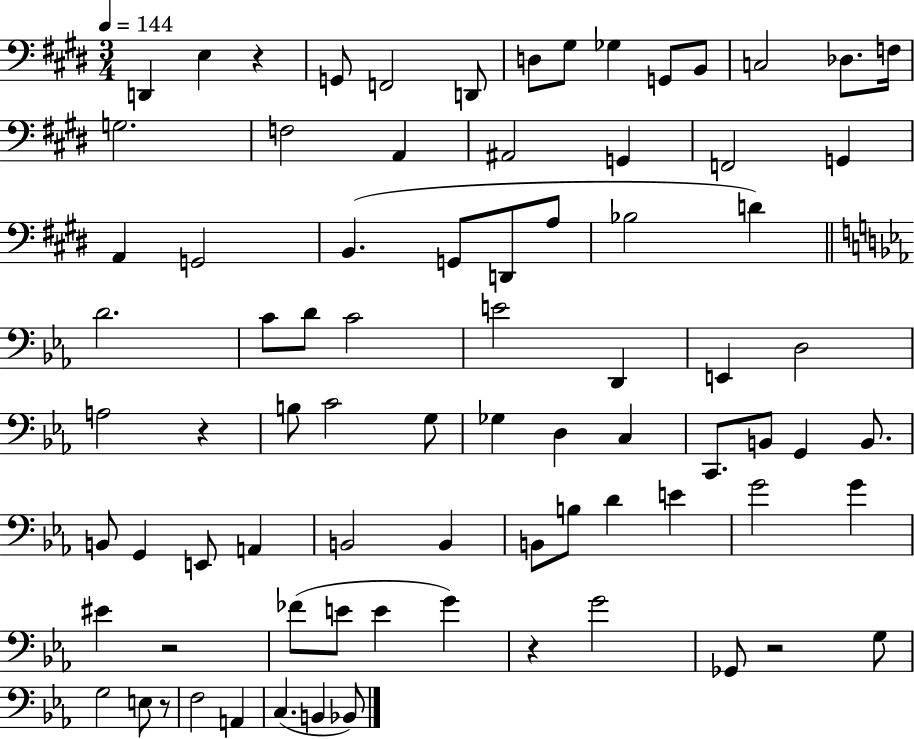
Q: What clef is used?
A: bass